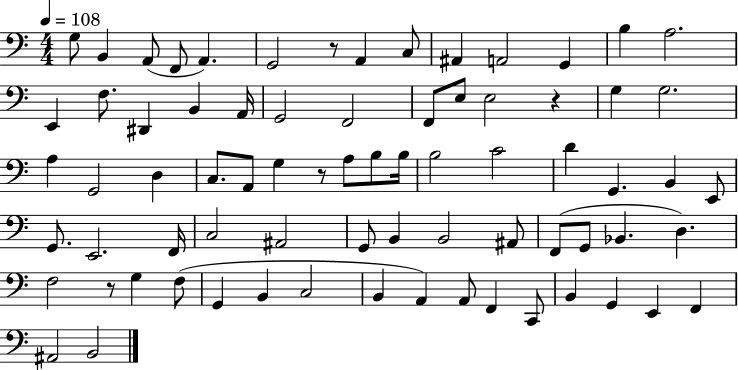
X:1
T:
M:4/4
L:1/8
Q:1/4=108
K:C clef=bass
G, B,,2 (A,, F,, A,,3) | G,,4 z A,,2 C, | ^A,,2 =A,,4 G,,2 | B,2 A,6 |
E,,2 F,3/2 ^D,,2 B,,2 A,,/2 | G,,4 F,,4 | F,, E, E,4 z2 | G,2 G,6 |
A,2 G,,4 D,2 | C,3/2 A,, G,2 z A, B, B,/2 | B,4 C4 | D2 G,,3 B,,2 E,, |
G,,3/2 E,,6 F,,/2 | C,4 ^A,,4 | G,, B,,2 B,,4 ^A,, | (F,, G,, _B,,3 D,3) |
F,4 z G,2 (F, | G,,2 B,,2 C,4 | B,,2 A,,2) A,, F,,2 C,, | B,,2 G,,2 E,,2 F,,2 |
^A,,4 B,,4 |]